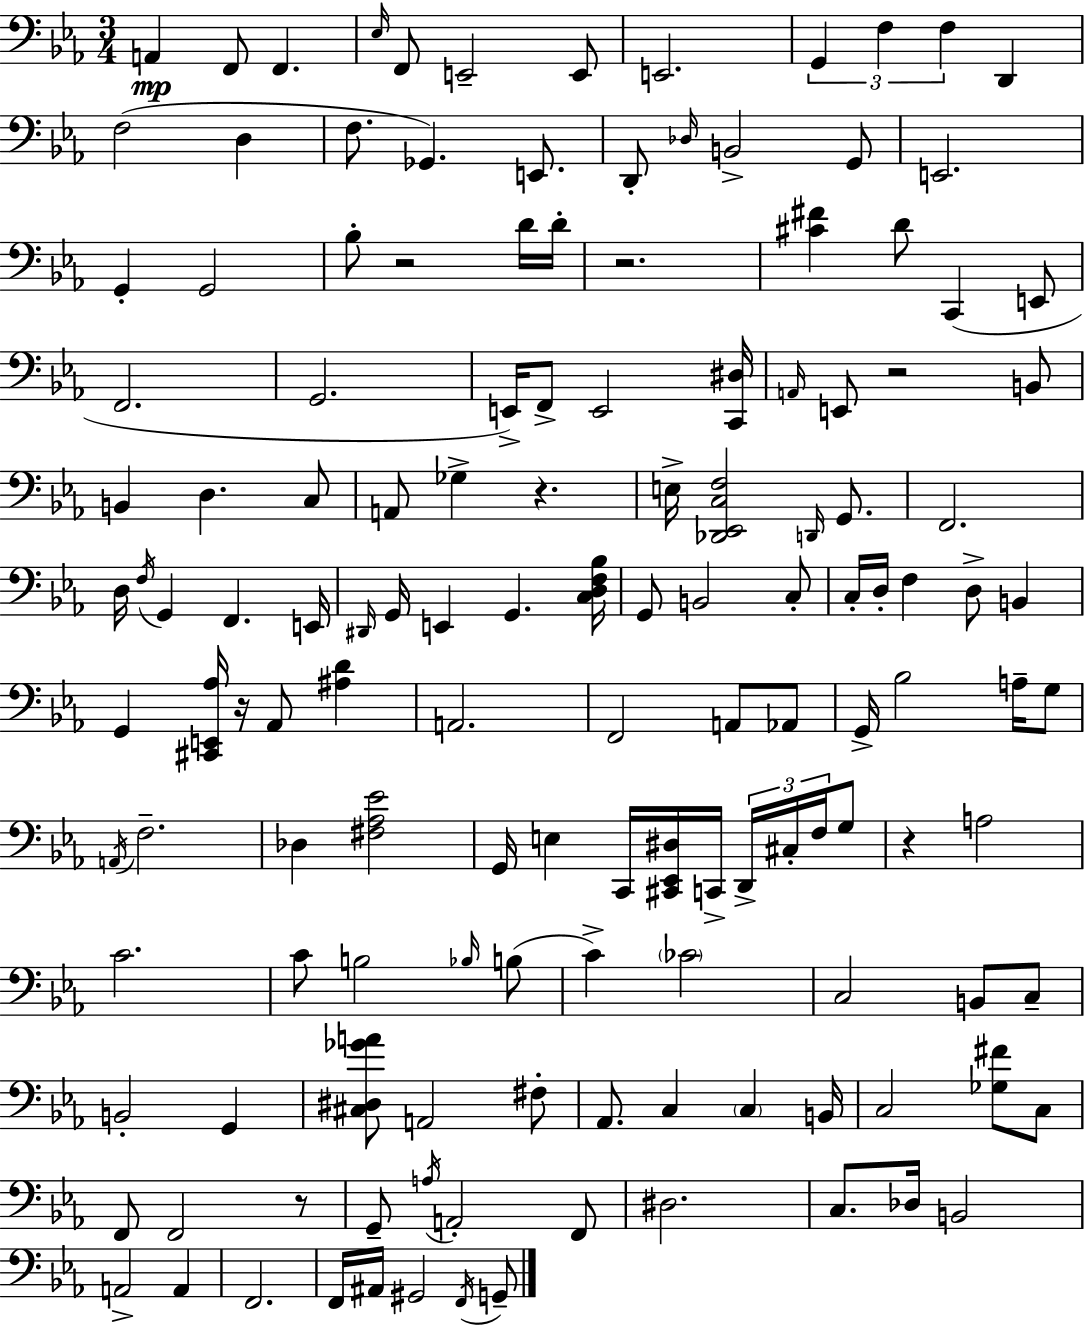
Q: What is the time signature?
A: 3/4